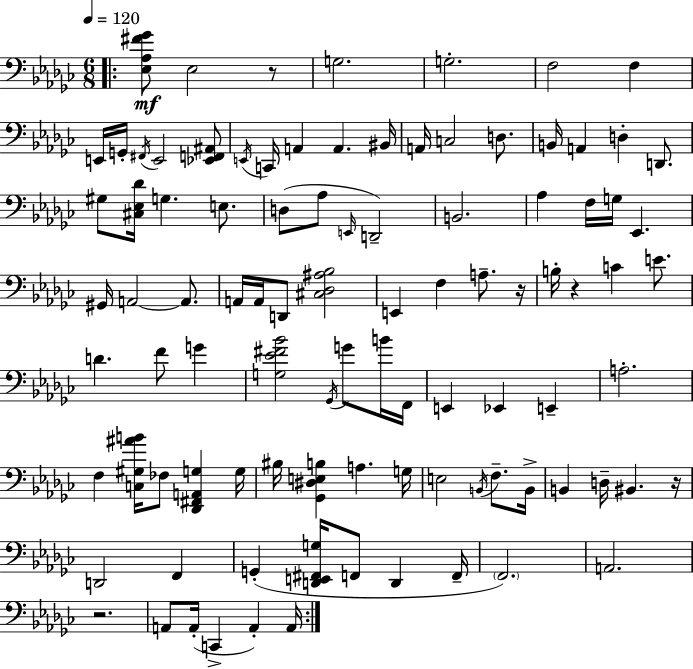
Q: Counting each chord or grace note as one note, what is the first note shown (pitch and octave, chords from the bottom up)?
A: [Eb3,Ab3,F#4,Gb4]